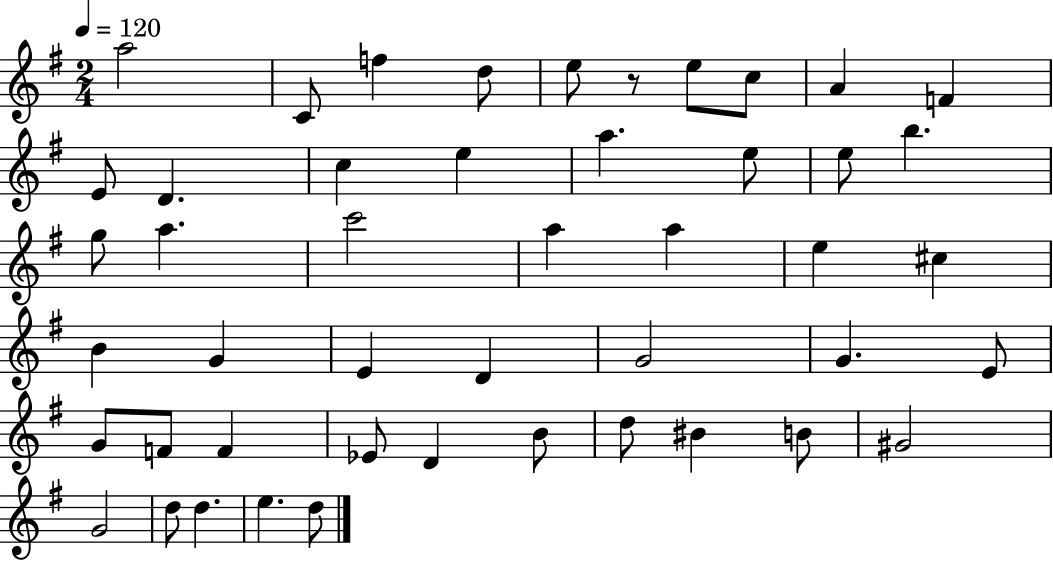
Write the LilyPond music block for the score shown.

{
  \clef treble
  \numericTimeSignature
  \time 2/4
  \key g \major
  \tempo 4 = 120
  a''2 | c'8 f''4 d''8 | e''8 r8 e''8 c''8 | a'4 f'4 | \break e'8 d'4. | c''4 e''4 | a''4. e''8 | e''8 b''4. | \break g''8 a''4. | c'''2 | a''4 a''4 | e''4 cis''4 | \break b'4 g'4 | e'4 d'4 | g'2 | g'4. e'8 | \break g'8 f'8 f'4 | ees'8 d'4 b'8 | d''8 bis'4 b'8 | gis'2 | \break g'2 | d''8 d''4. | e''4. d''8 | \bar "|."
}